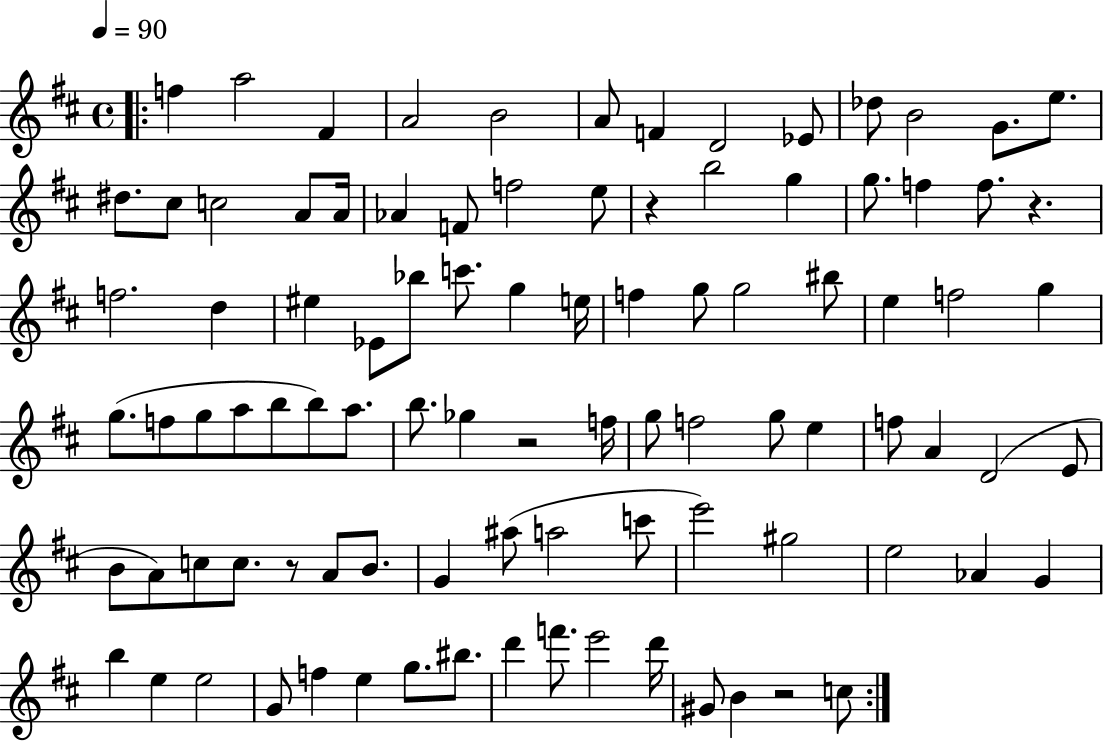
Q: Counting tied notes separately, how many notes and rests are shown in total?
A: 95